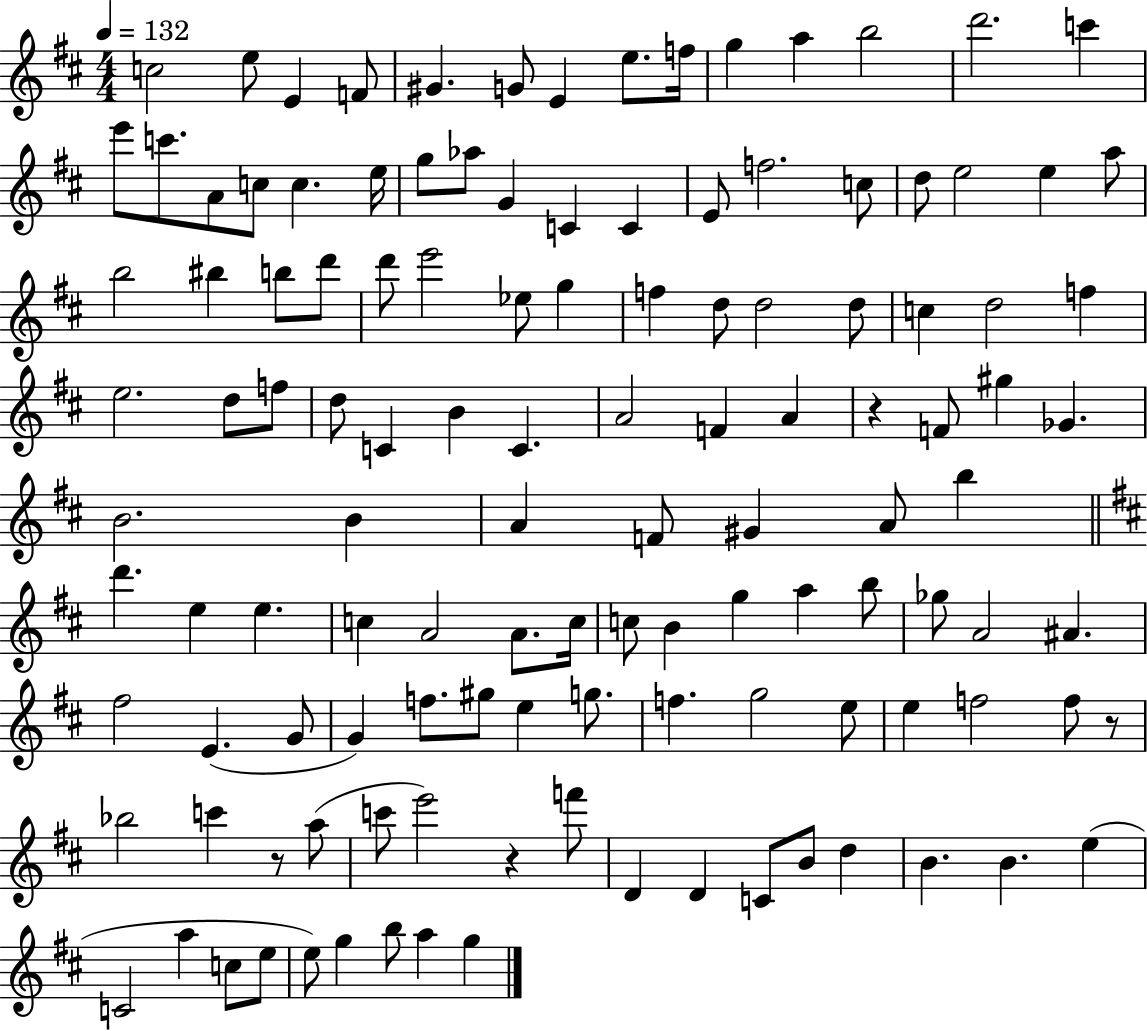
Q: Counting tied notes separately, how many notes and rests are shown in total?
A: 123